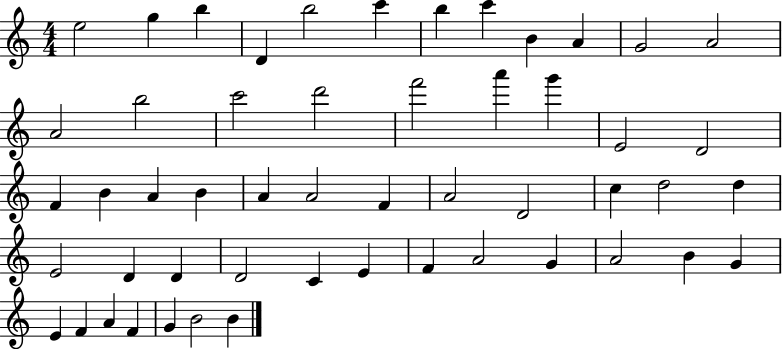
E5/h G5/q B5/q D4/q B5/h C6/q B5/q C6/q B4/q A4/q G4/h A4/h A4/h B5/h C6/h D6/h F6/h A6/q G6/q E4/h D4/h F4/q B4/q A4/q B4/q A4/q A4/h F4/q A4/h D4/h C5/q D5/h D5/q E4/h D4/q D4/q D4/h C4/q E4/q F4/q A4/h G4/q A4/h B4/q G4/q E4/q F4/q A4/q F4/q G4/q B4/h B4/q